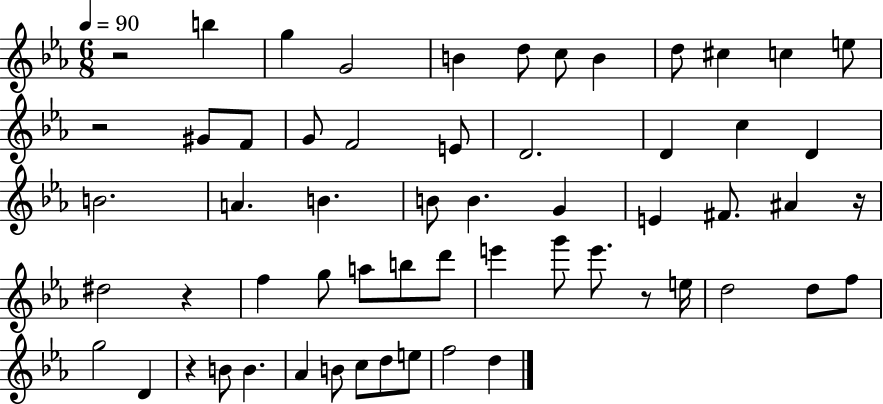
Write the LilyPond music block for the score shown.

{
  \clef treble
  \numericTimeSignature
  \time 6/8
  \key ees \major
  \tempo 4 = 90
  r2 b''4 | g''4 g'2 | b'4 d''8 c''8 b'4 | d''8 cis''4 c''4 e''8 | \break r2 gis'8 f'8 | g'8 f'2 e'8 | d'2. | d'4 c''4 d'4 | \break b'2. | a'4. b'4. | b'8 b'4. g'4 | e'4 fis'8. ais'4 r16 | \break dis''2 r4 | f''4 g''8 a''8 b''8 d'''8 | e'''4 g'''8 e'''8. r8 e''16 | d''2 d''8 f''8 | \break g''2 d'4 | r4 b'8 b'4. | aes'4 b'8 c''8 d''8 e''8 | f''2 d''4 | \break \bar "|."
}